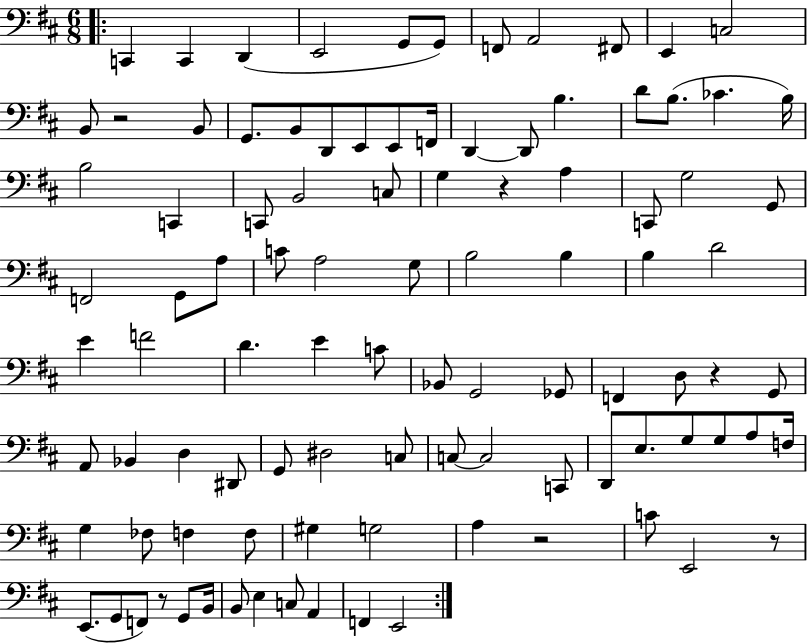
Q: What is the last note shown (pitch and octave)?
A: E2